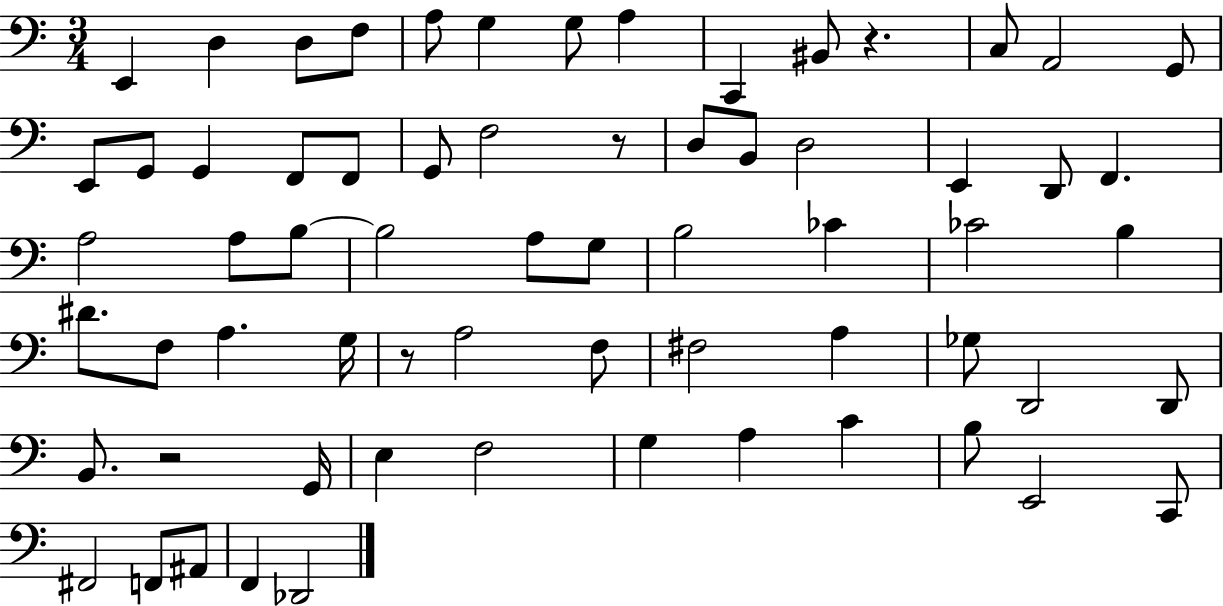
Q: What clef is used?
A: bass